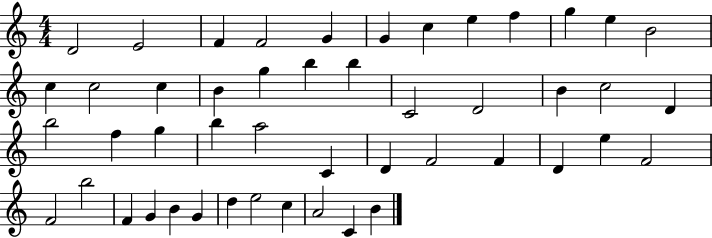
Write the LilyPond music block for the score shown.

{
  \clef treble
  \numericTimeSignature
  \time 4/4
  \key c \major
  d'2 e'2 | f'4 f'2 g'4 | g'4 c''4 e''4 f''4 | g''4 e''4 b'2 | \break c''4 c''2 c''4 | b'4 g''4 b''4 b''4 | c'2 d'2 | b'4 c''2 d'4 | \break b''2 f''4 g''4 | b''4 a''2 c'4 | d'4 f'2 f'4 | d'4 e''4 f'2 | \break f'2 b''2 | f'4 g'4 b'4 g'4 | d''4 e''2 c''4 | a'2 c'4 b'4 | \break \bar "|."
}